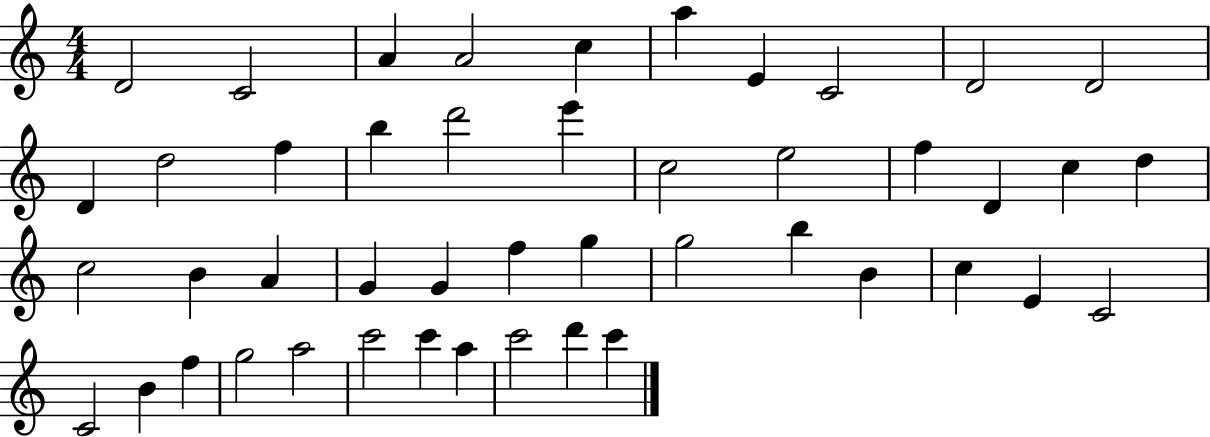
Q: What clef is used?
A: treble